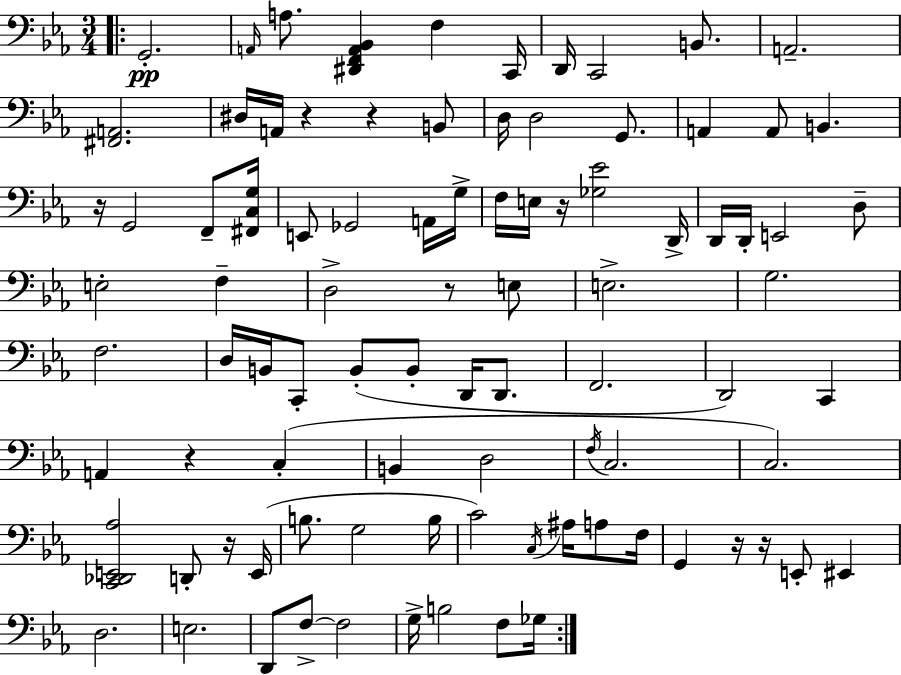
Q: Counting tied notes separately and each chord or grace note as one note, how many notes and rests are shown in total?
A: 91